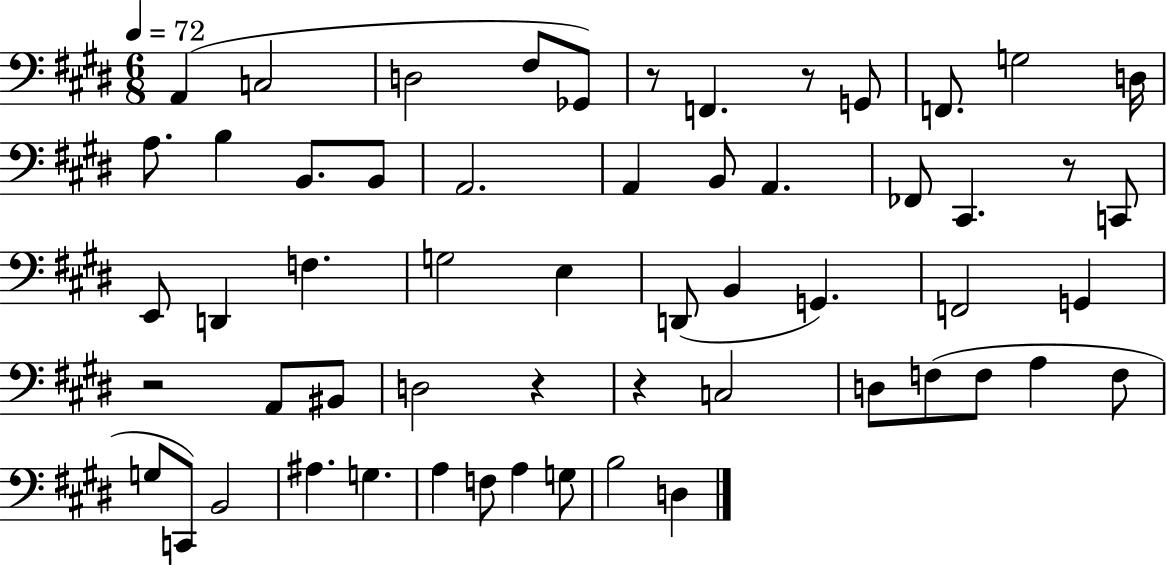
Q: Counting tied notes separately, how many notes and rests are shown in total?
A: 57